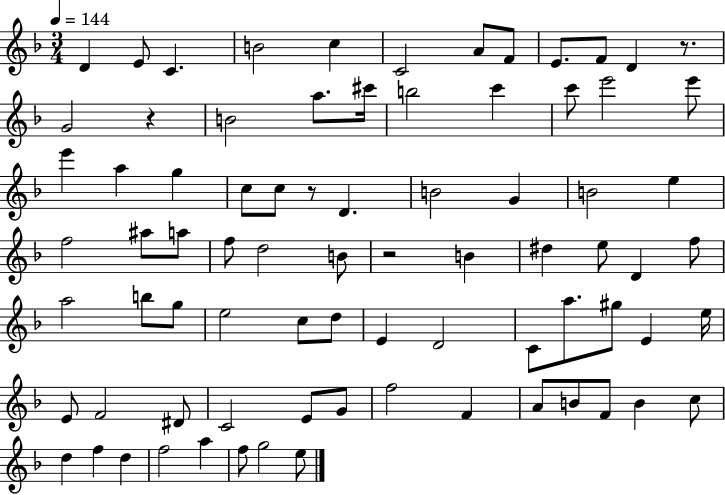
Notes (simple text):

D4/q E4/e C4/q. B4/h C5/q C4/h A4/e F4/e E4/e. F4/e D4/q R/e. G4/h R/q B4/h A5/e. C#6/s B5/h C6/q C6/e E6/h E6/e E6/q A5/q G5/q C5/e C5/e R/e D4/q. B4/h G4/q B4/h E5/q F5/h A#5/e A5/e F5/e D5/h B4/e R/h B4/q D#5/q E5/e D4/q F5/e A5/h B5/e G5/e E5/h C5/e D5/e E4/q D4/h C4/e A5/e. G#5/e E4/q E5/s E4/e F4/h D#4/e C4/h E4/e G4/e F5/h F4/q A4/e B4/e F4/e B4/q C5/e D5/q F5/q D5/q F5/h A5/q F5/e G5/h E5/e